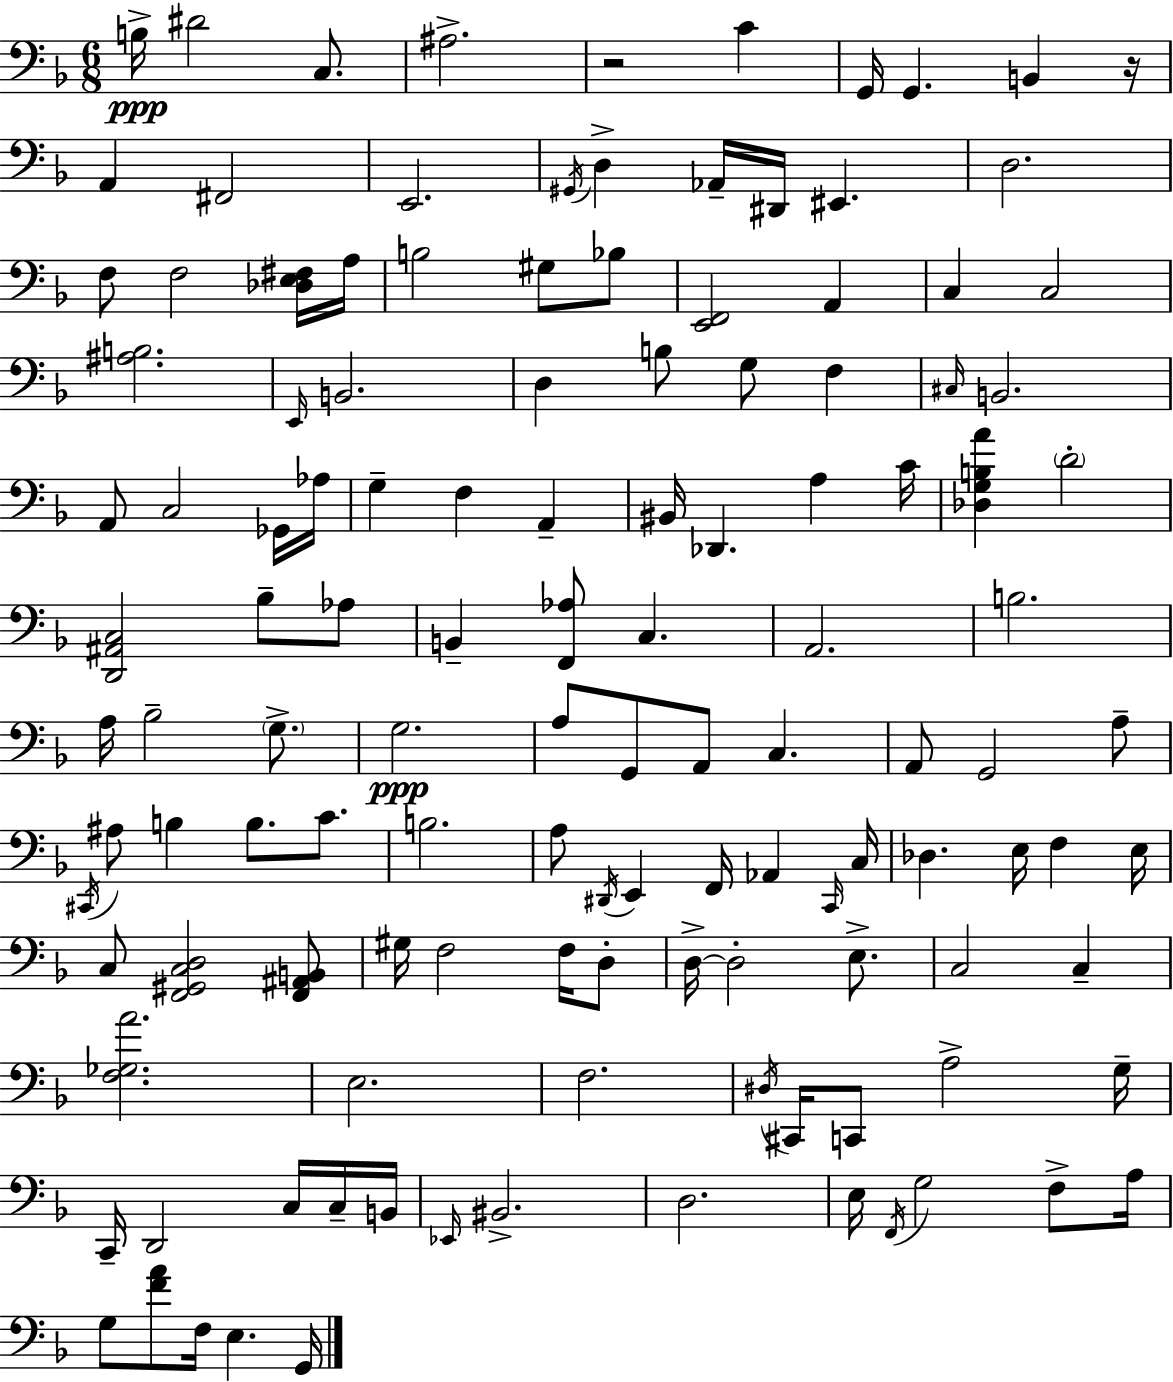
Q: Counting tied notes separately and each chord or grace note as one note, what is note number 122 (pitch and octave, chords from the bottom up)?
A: F3